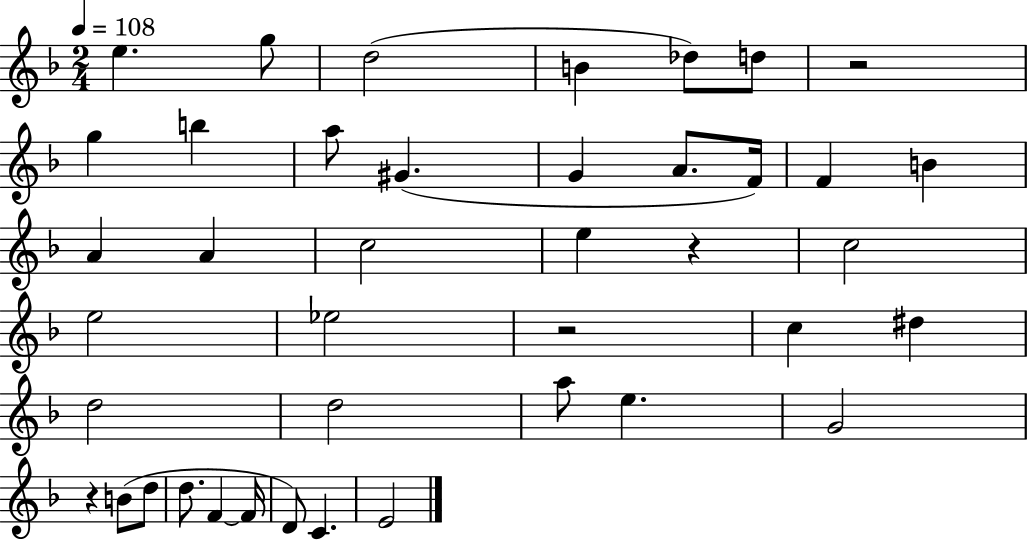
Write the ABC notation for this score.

X:1
T:
M:2/4
L:1/8
Q:1/4=108
K:F
e3 g | (d4 | =B2 _d) =d | z4 |
g2 =b2 | a (^G3 | G2 A3/2 F/2) | F2 =B2 |
A2 A2 | c4 | e2 z2 | c4 |
e4 | _e4 | z4 | c2 ^d2 |
d4 | d4 | a e3 | G4 |
z2 (=B d | d3/2 F2- F/2 | D) C3 | E4 |]